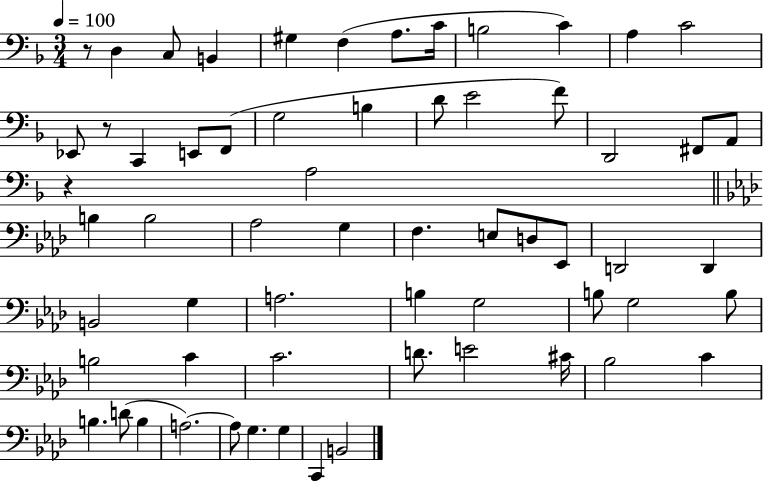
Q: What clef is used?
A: bass